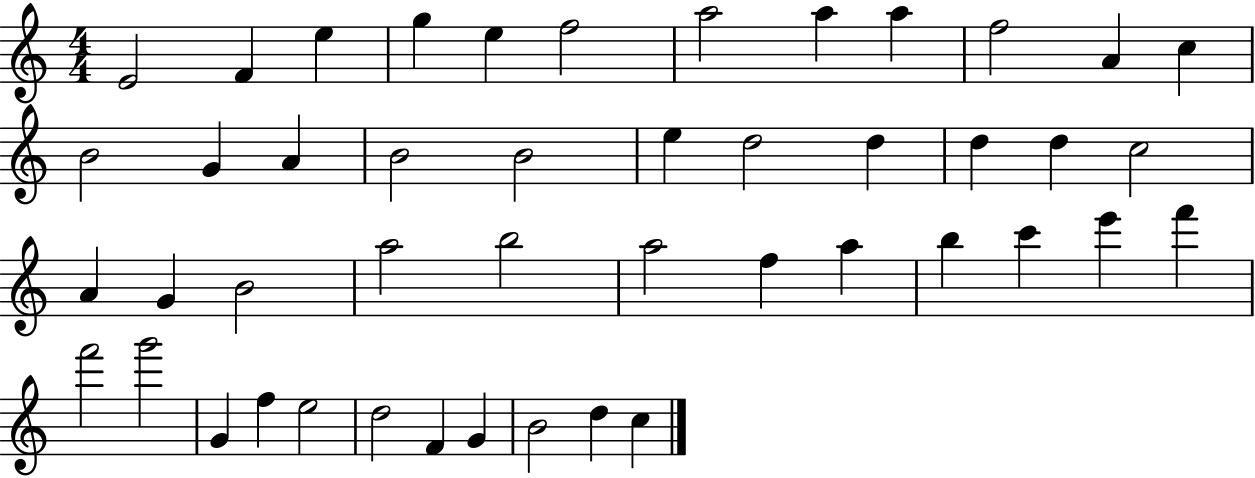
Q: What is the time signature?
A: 4/4